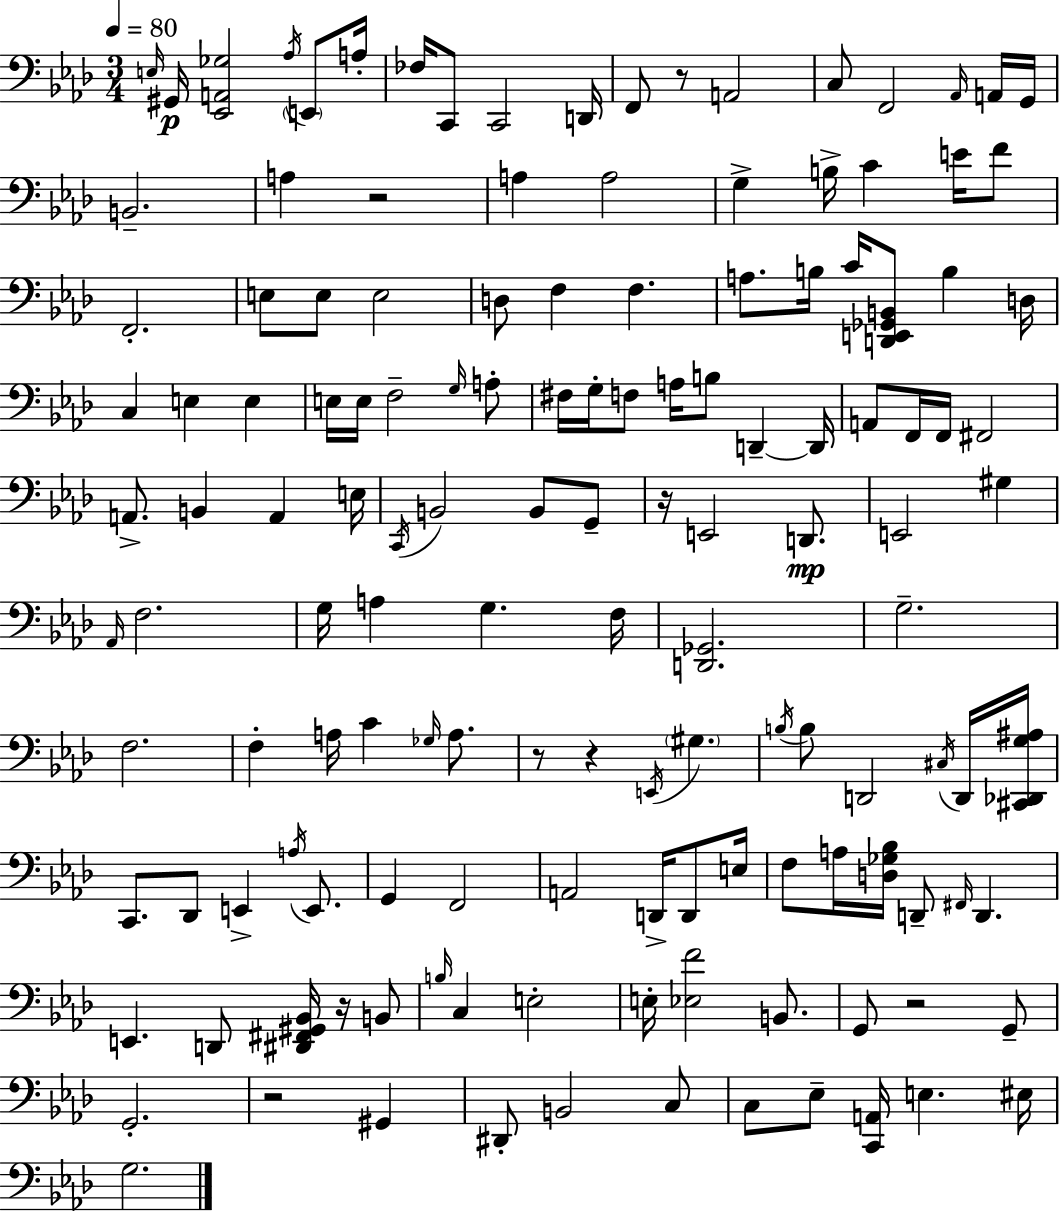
{E3/s} G#2/s [Eb2,A2,Gb3]/h {Ab3/s} E2/e A3/s Fb3/s C2/e C2/h D2/s F2/e R/e A2/h C3/e F2/h {Ab2/s} A2/s G2/s B2/h. A3/q R/h A3/q A3/h G3/q B3/s C4/q E4/s F4/e F2/h. E3/e E3/e E3/h D3/e F3/q F3/q. A3/e. B3/s C4/s [D2,E2,Gb2,B2]/e B3/q D3/s C3/q E3/q E3/q E3/s E3/s F3/h {G3/s} A3/e F#3/s G3/s F3/e A3/s B3/e D2/q D2/s A2/e F2/s F2/s F#2/h A2/e. B2/q A2/q E3/s {C2/s} B2/h B2/e G2/e R/s E2/h D2/e. E2/h G#3/q {Ab2/s} F3/h. G3/s A3/q G3/q. F3/s [D2,Gb2]/h. G3/h. F3/h. F3/q A3/s C4/q {Gb3/s} A3/e. R/e R/q {E2/s} G#3/q. {B3/s} B3/e D2/h {C#3/s} D2/s [C#2,Db2,G3,A#3]/s C2/e. Db2/e E2/q {A3/s} E2/e. G2/q F2/h A2/h D2/s D2/e E3/s F3/e A3/s [D3,Gb3,Bb3]/s D2/e {F#2/s} D2/q. E2/q. D2/e [D#2,F#2,G#2,Bb2]/s R/s B2/e {B3/s} C3/q E3/h E3/s [Eb3,F4]/h B2/e. G2/e R/h G2/e G2/h. R/h G#2/q D#2/e B2/h C3/e C3/e Eb3/e [C2,A2]/s E3/q. E#3/s G3/h.